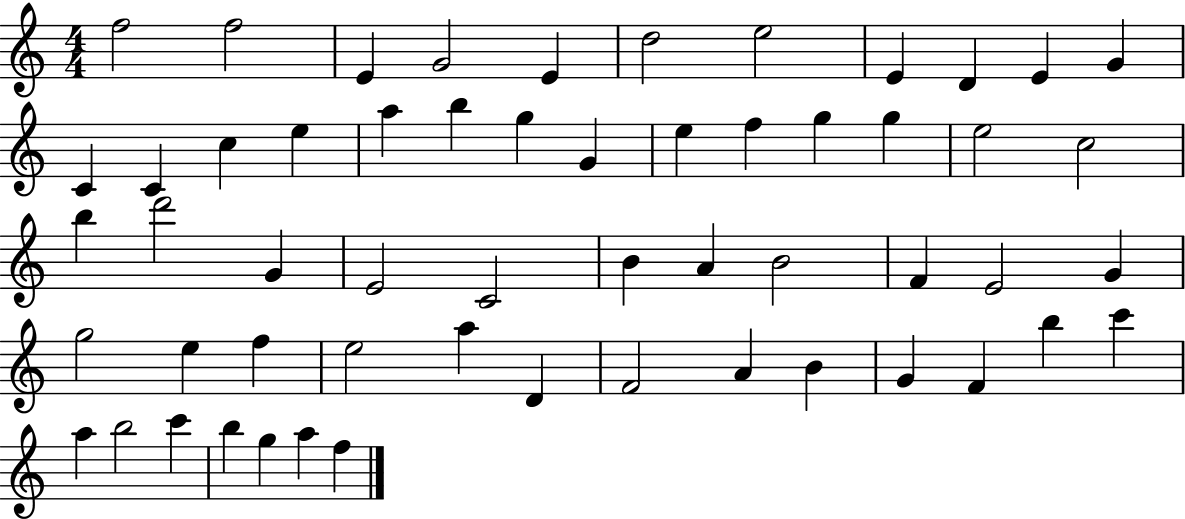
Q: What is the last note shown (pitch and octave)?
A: F5